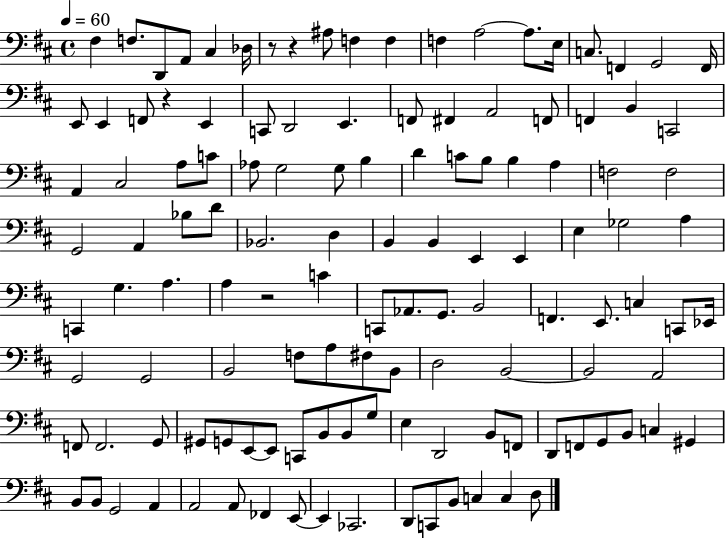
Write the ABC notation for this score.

X:1
T:
M:C
L:1/8
Q:1/4=60
K:D clef=bass
F,2 =F,3/2 D,, A,, C,2 _D,/2 | z z2 ^A, =F,2 =F,2 | =F,2 A,4- A,3/2 E,/2 | =C,3/2 =F,,2 G,,4 =F,,/2 |
E,, E,,2 =F,, z2 E,,2 | =C,, D,,4 E,,3 | =F,, ^F,,2 A,,4 =F,, | =F,,2 B,,2 =C,,4 |
A,,2 C,4 A, =C | _A, G,4 G, B,2 | D2 =C B, B,2 A,2 | =F,4 =F,4 |
G,,4 A,,2 _B, D | _B,,6 D,2 | B,,2 B,,2 E,,2 E,,2 | E,2 _G,4 A,2 |
=C,,2 G,3 A,3 | A,2 z4 =C2 | =C,, _A,,3/2 G,,3/2 B,,4 | =F,,3 E,,3/2 =C,2 =C,, _E,,/2 |
G,,4 G,,4 | B,,4 =F, A, ^F, B,, | D,4 B,,4- | B,,4 A,,4 |
=F,, =F,,6 G,, | ^G,, =G,, E,,- E,, =C,, B,, B,, =G, | E,2 D,,4 B,, =F,, | D,, =F,, G,, B,, =C,2 ^G,,2 |
B,, B,, G,,4 A,,2 | A,,4 A,, _F,,2 E,,- | E,,2 _C,,6 | D,, =C,, B,, =C,2 =C,2 D, |]